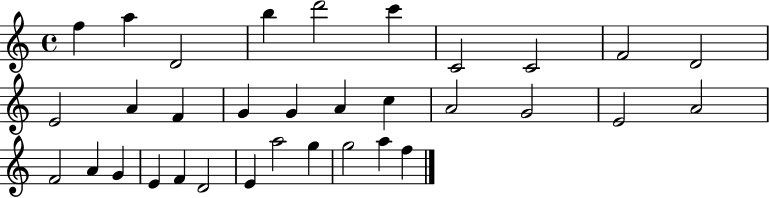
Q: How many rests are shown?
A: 0